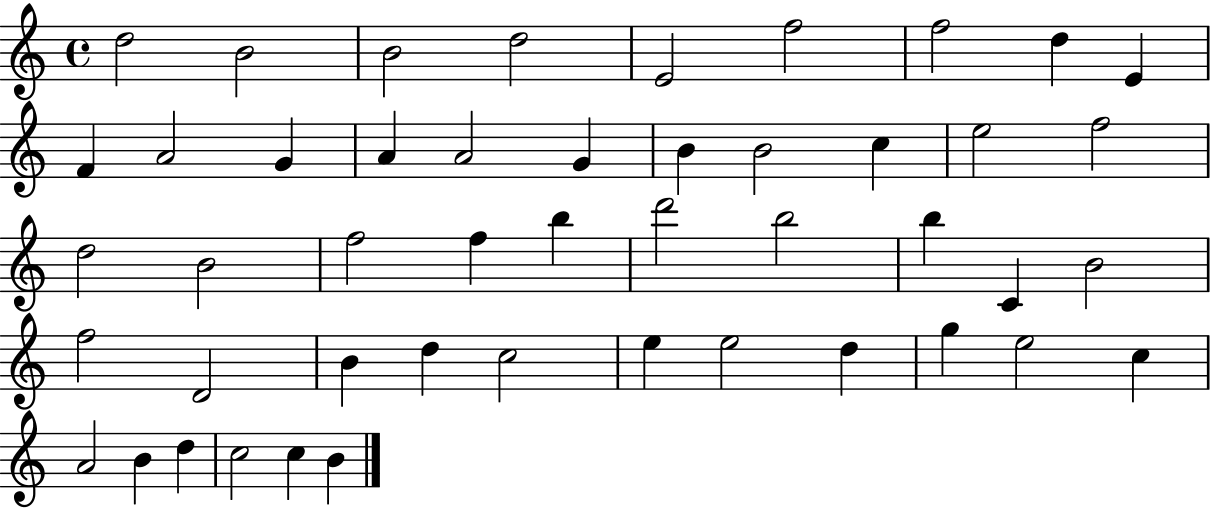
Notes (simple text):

D5/h B4/h B4/h D5/h E4/h F5/h F5/h D5/q E4/q F4/q A4/h G4/q A4/q A4/h G4/q B4/q B4/h C5/q E5/h F5/h D5/h B4/h F5/h F5/q B5/q D6/h B5/h B5/q C4/q B4/h F5/h D4/h B4/q D5/q C5/h E5/q E5/h D5/q G5/q E5/h C5/q A4/h B4/q D5/q C5/h C5/q B4/q